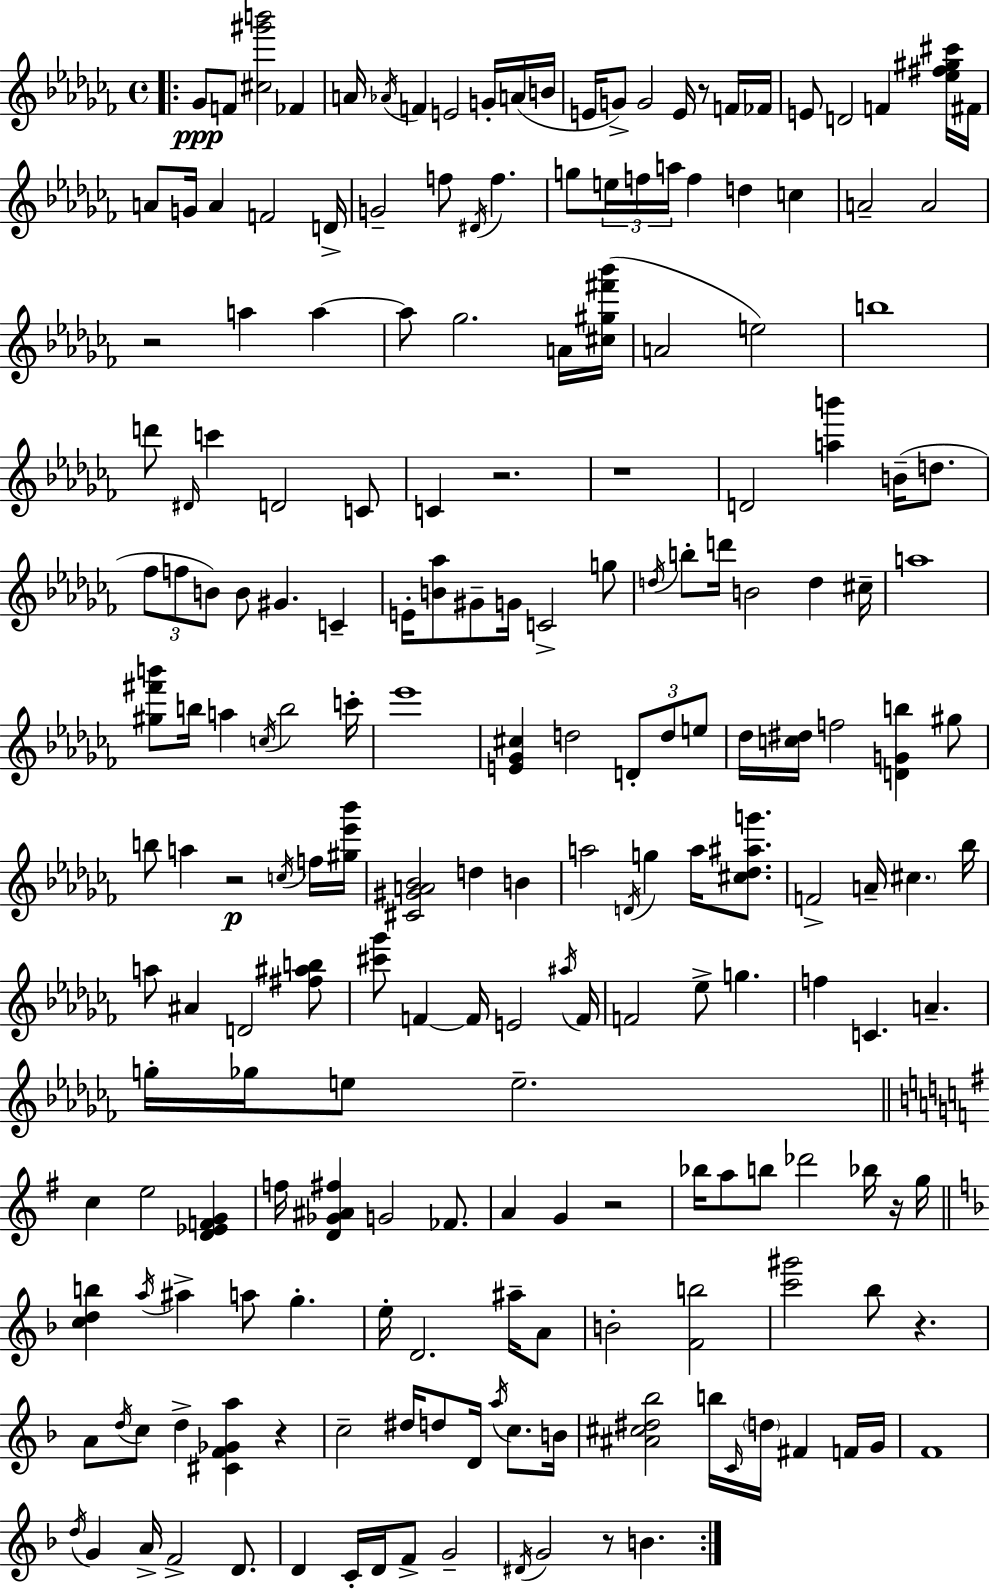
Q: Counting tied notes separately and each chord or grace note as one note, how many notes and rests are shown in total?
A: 203